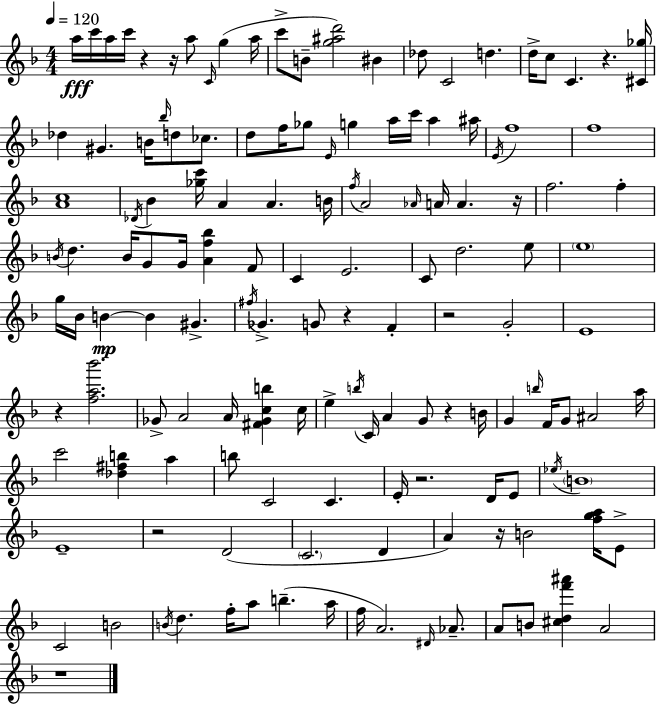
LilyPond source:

{
  \clef treble
  \numericTimeSignature
  \time 4/4
  \key f \major
  \tempo 4 = 120
  a''16\fff c'''16 a''16 c'''16 r4 r16 a''8 \grace { c'16 }( g''4 a''16 | c'''8-> b'8-- <g'' ais'' d'''>2) bis'4 | des''8 c'2 d''4. | d''16-> c''8 c'4. r4. <cis' ges''>16 | \break des''4 gis'4. b'16 \grace { bes''16 } d''8 ces''8. | d''8 f''16 ges''8 \grace { e'16 } g''4 a''16 c'''16 a''4 ais''16 | \acciaccatura { e'16 } f''1 | f''1 | \break <a' c''>1 | \acciaccatura { des'16 } bes'4 <ges'' c'''>16 a'4 a'4. b'16 | \acciaccatura { f''16 } a'2 \grace { aes'16 } a'16 a'4. r16 | f''2. f''4-. | \break \acciaccatura { b'16 } d''4. b'16 g'8 g'16 <a' f'' bes''>4 f'8 | c'4 e'2. | c'8 d''2. e''8 | \parenthesize e''1 | \break g''16 bes'16 b'4~\mp b'4 gis'4.-> | \acciaccatura { fis''16 } ges'4.-> g'8 r4 f'4-. | r2 g'2-. | e'1 | \break r4 <f'' a'' bes'''>2. | ges'8-> a'2 a'16 <fis' ges' c'' b''>4 c''16 | e''4-> \acciaccatura { b''16 } c'16 a'4 g'8 r4 b'16 | g'4 \grace { b''16 } f'16 g'8 ais'2 a''16 | \break c'''2 <des'' fis'' b''>4 a''4 | b''8 c'2 c'4. | e'16-. r2. d'16 e'8 | \acciaccatura { ees''16 } \parenthesize b'1 | \break e'1-- | r2 d'2( | \parenthesize c'2. d'4 | a'4) r16 b'2 <f'' g'' a''>16 e'8-> | \break c'2 b'2 | \acciaccatura { b'16 } d''4. f''16-. a''8 b''4.--( a''16 | f''16 a'2.) \grace { dis'16 } aes'8.-- | a'8 b'8 <cis'' d'' f''' ais'''>4 a'2 | \break r1 | \bar "|."
}